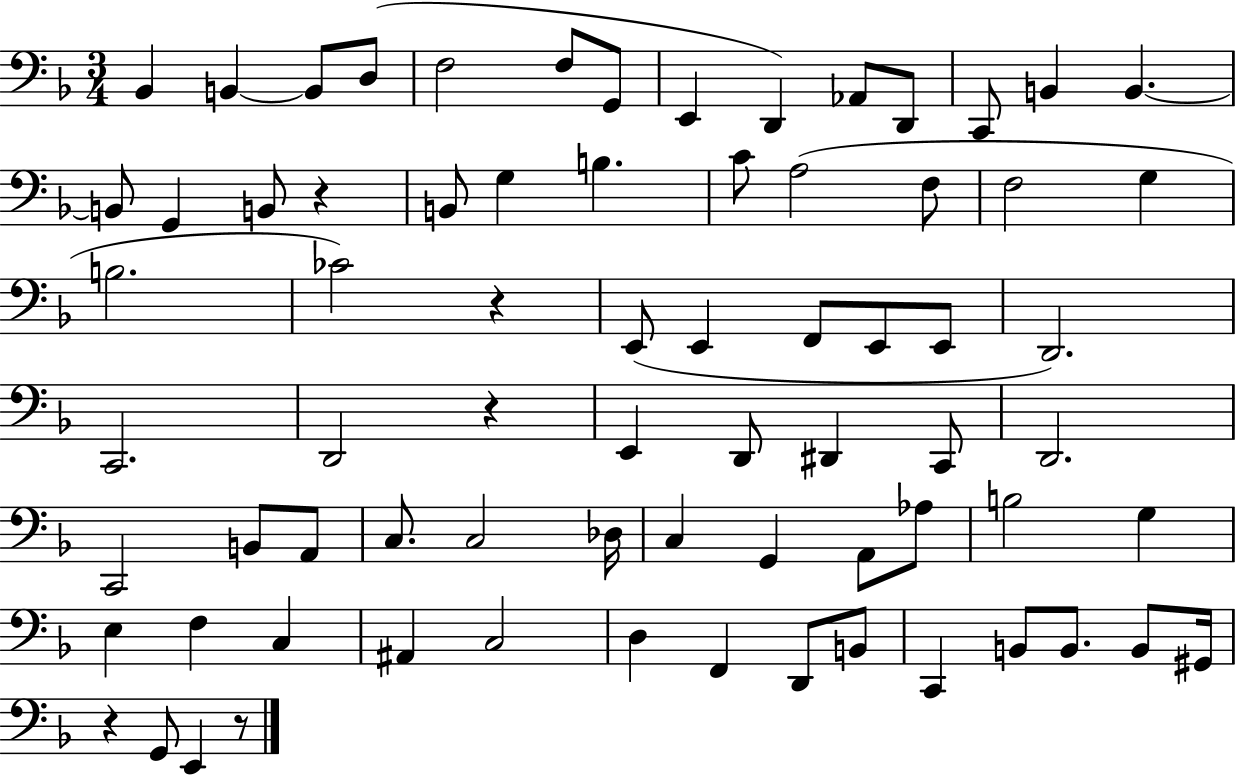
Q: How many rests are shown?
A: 5